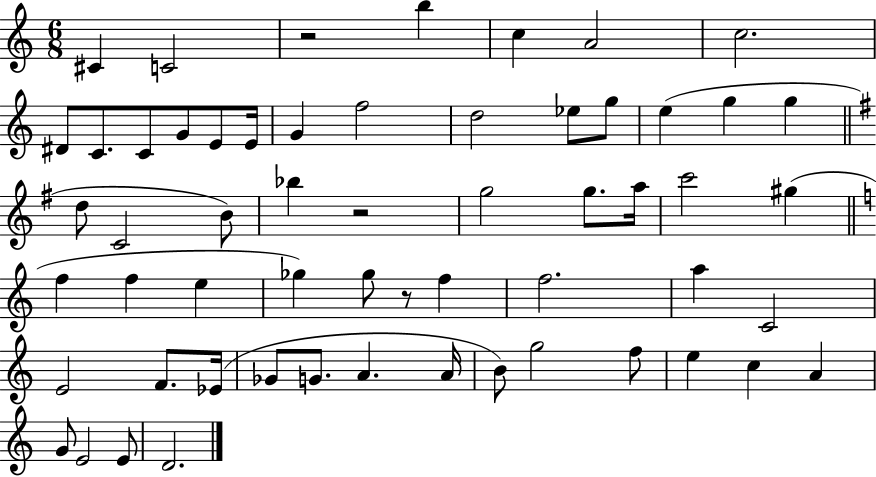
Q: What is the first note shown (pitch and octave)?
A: C#4